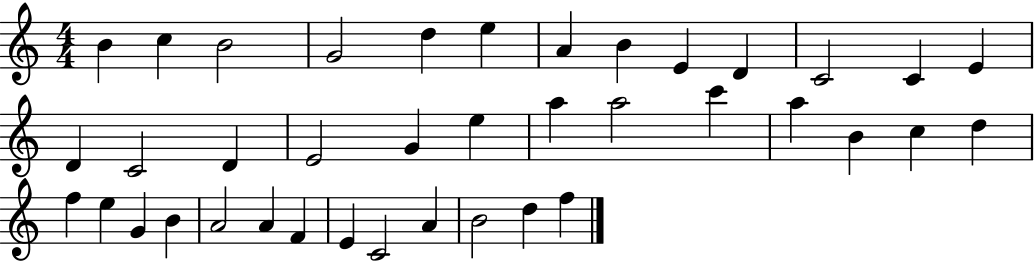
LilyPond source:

{
  \clef treble
  \numericTimeSignature
  \time 4/4
  \key c \major
  b'4 c''4 b'2 | g'2 d''4 e''4 | a'4 b'4 e'4 d'4 | c'2 c'4 e'4 | \break d'4 c'2 d'4 | e'2 g'4 e''4 | a''4 a''2 c'''4 | a''4 b'4 c''4 d''4 | \break f''4 e''4 g'4 b'4 | a'2 a'4 f'4 | e'4 c'2 a'4 | b'2 d''4 f''4 | \break \bar "|."
}